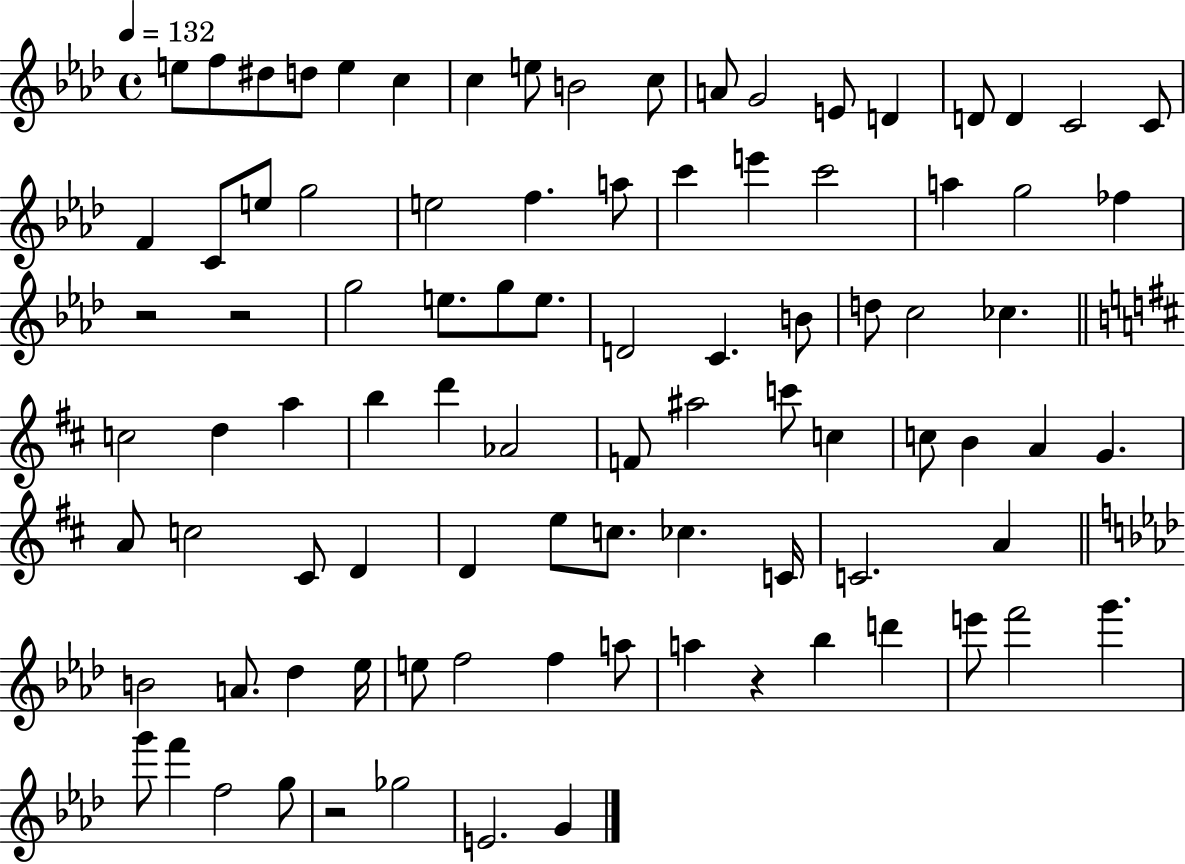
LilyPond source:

{
  \clef treble
  \time 4/4
  \defaultTimeSignature
  \key aes \major
  \tempo 4 = 132
  e''8 f''8 dis''8 d''8 e''4 c''4 | c''4 e''8 b'2 c''8 | a'8 g'2 e'8 d'4 | d'8 d'4 c'2 c'8 | \break f'4 c'8 e''8 g''2 | e''2 f''4. a''8 | c'''4 e'''4 c'''2 | a''4 g''2 fes''4 | \break r2 r2 | g''2 e''8. g''8 e''8. | d'2 c'4. b'8 | d''8 c''2 ces''4. | \break \bar "||" \break \key d \major c''2 d''4 a''4 | b''4 d'''4 aes'2 | f'8 ais''2 c'''8 c''4 | c''8 b'4 a'4 g'4. | \break a'8 c''2 cis'8 d'4 | d'4 e''8 c''8. ces''4. c'16 | c'2. a'4 | \bar "||" \break \key aes \major b'2 a'8. des''4 ees''16 | e''8 f''2 f''4 a''8 | a''4 r4 bes''4 d'''4 | e'''8 f'''2 g'''4. | \break g'''8 f'''4 f''2 g''8 | r2 ges''2 | e'2. g'4 | \bar "|."
}